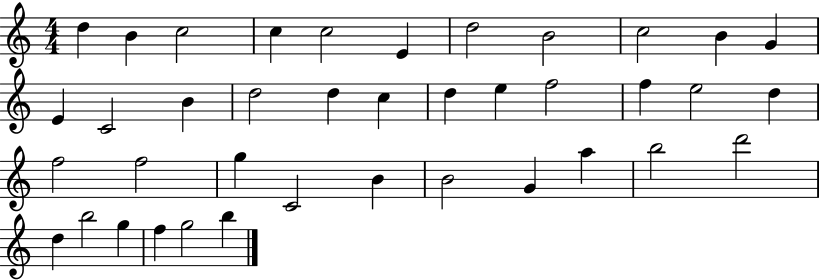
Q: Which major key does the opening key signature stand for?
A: C major